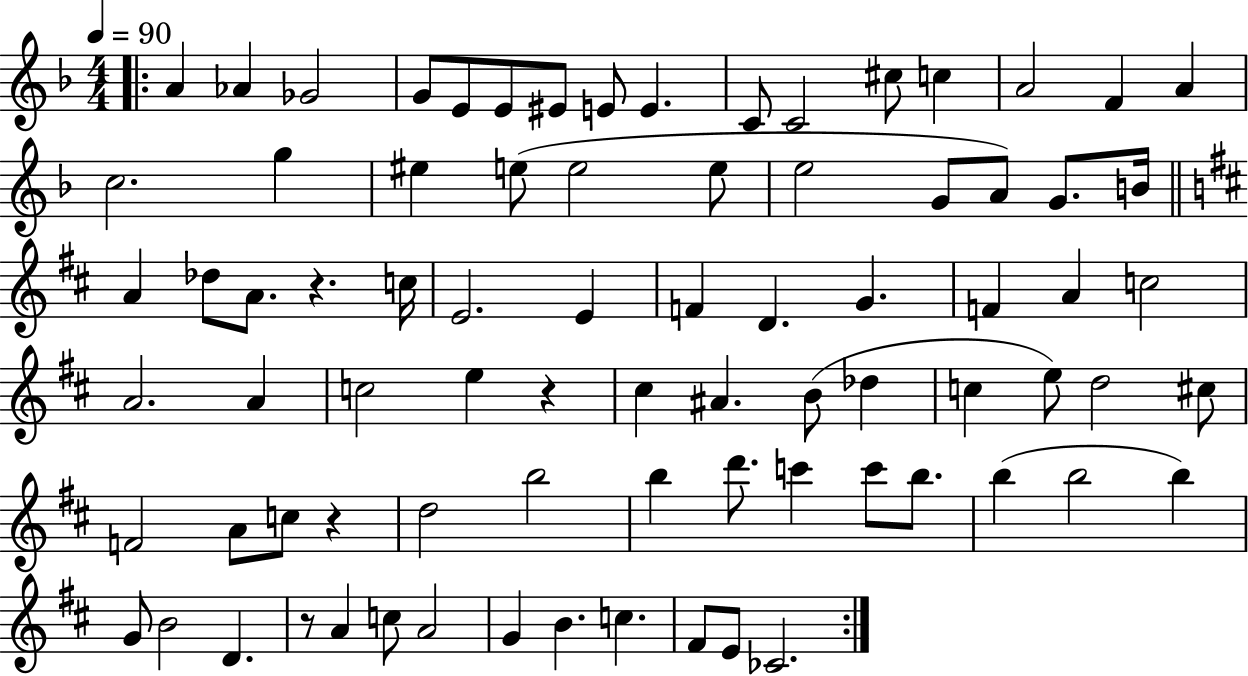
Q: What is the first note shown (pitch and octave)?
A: A4